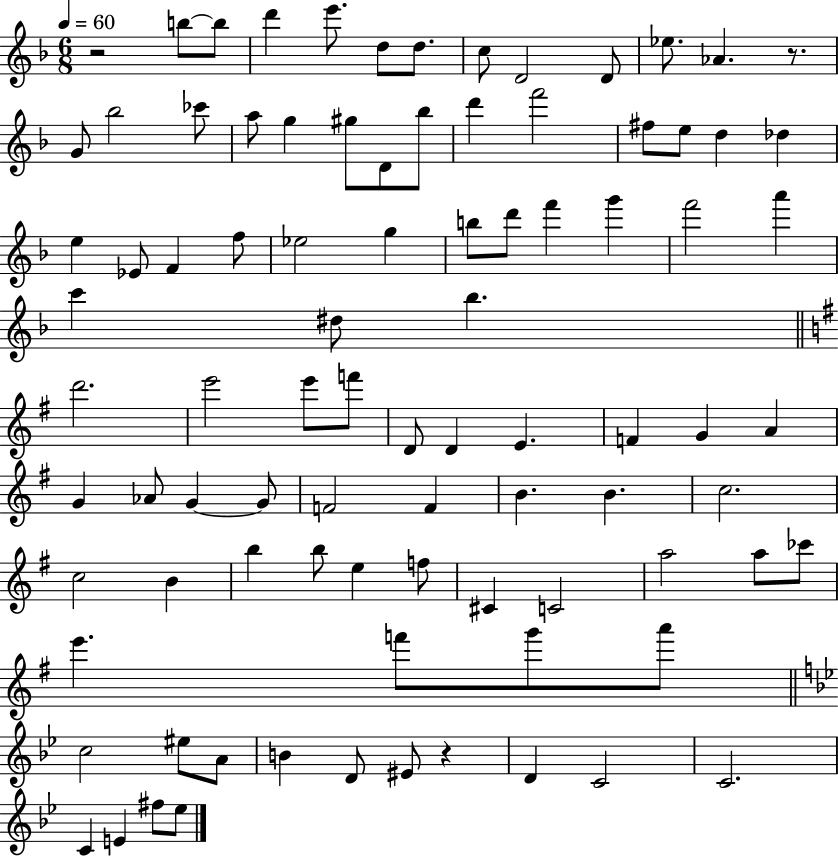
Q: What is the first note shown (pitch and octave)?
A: B5